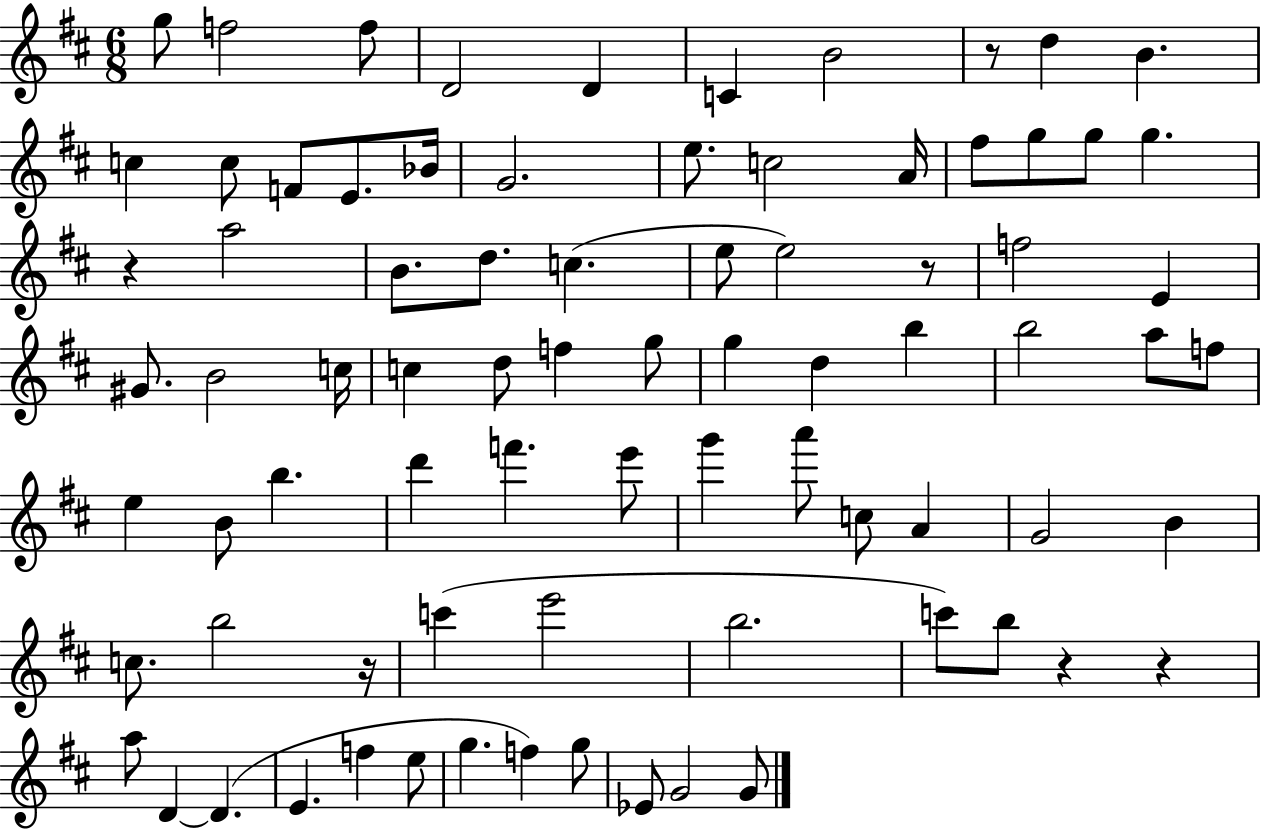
{
  \clef treble
  \numericTimeSignature
  \time 6/8
  \key d \major
  g''8 f''2 f''8 | d'2 d'4 | c'4 b'2 | r8 d''4 b'4. | \break c''4 c''8 f'8 e'8. bes'16 | g'2. | e''8. c''2 a'16 | fis''8 g''8 g''8 g''4. | \break r4 a''2 | b'8. d''8. c''4.( | e''8 e''2) r8 | f''2 e'4 | \break gis'8. b'2 c''16 | c''4 d''8 f''4 g''8 | g''4 d''4 b''4 | b''2 a''8 f''8 | \break e''4 b'8 b''4. | d'''4 f'''4. e'''8 | g'''4 a'''8 c''8 a'4 | g'2 b'4 | \break c''8. b''2 r16 | c'''4( e'''2 | b''2. | c'''8) b''8 r4 r4 | \break a''8 d'4~ d'4.( | e'4. f''4 e''8 | g''4. f''4) g''8 | ees'8 g'2 g'8 | \break \bar "|."
}